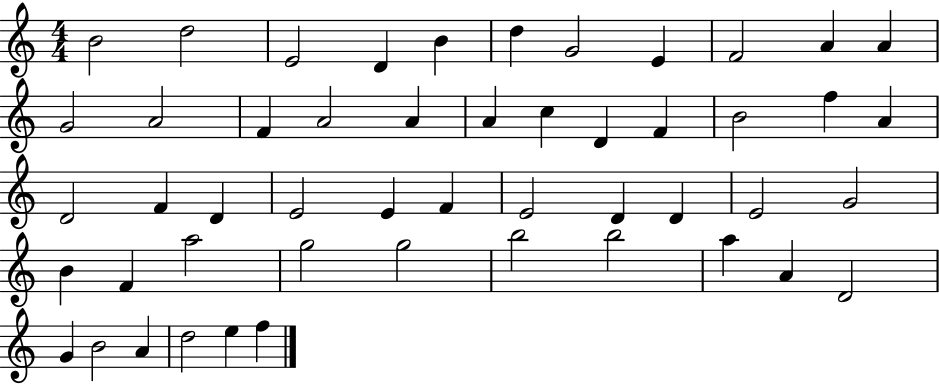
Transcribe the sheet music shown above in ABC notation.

X:1
T:
M:4/4
L:1/8
K:C
B4 d4 | E4 D2 B2 | d2 G4 E2 | F4 A2 A2 |
G4 A4 | F2 A4 A2 | A2 c2 D2 F2 | B4 f2 A2 |
D4 F2 D2 | E4 E2 F2 | E4 D2 D2 | E4 G4 |
B2 F2 a4 | g4 g4 | b4 b4 | a2 A2 D4 |
G2 B4 A2 | d4 e2 f2 |]